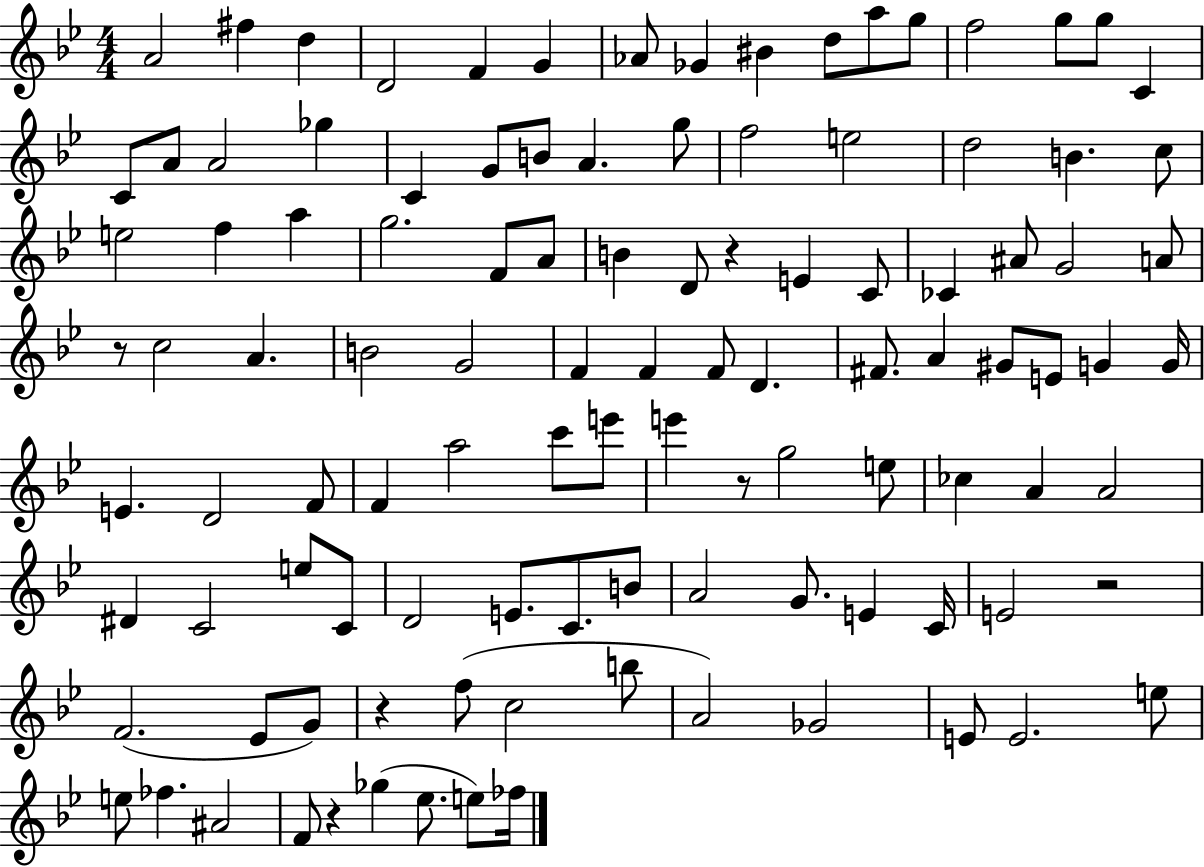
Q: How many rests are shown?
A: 6